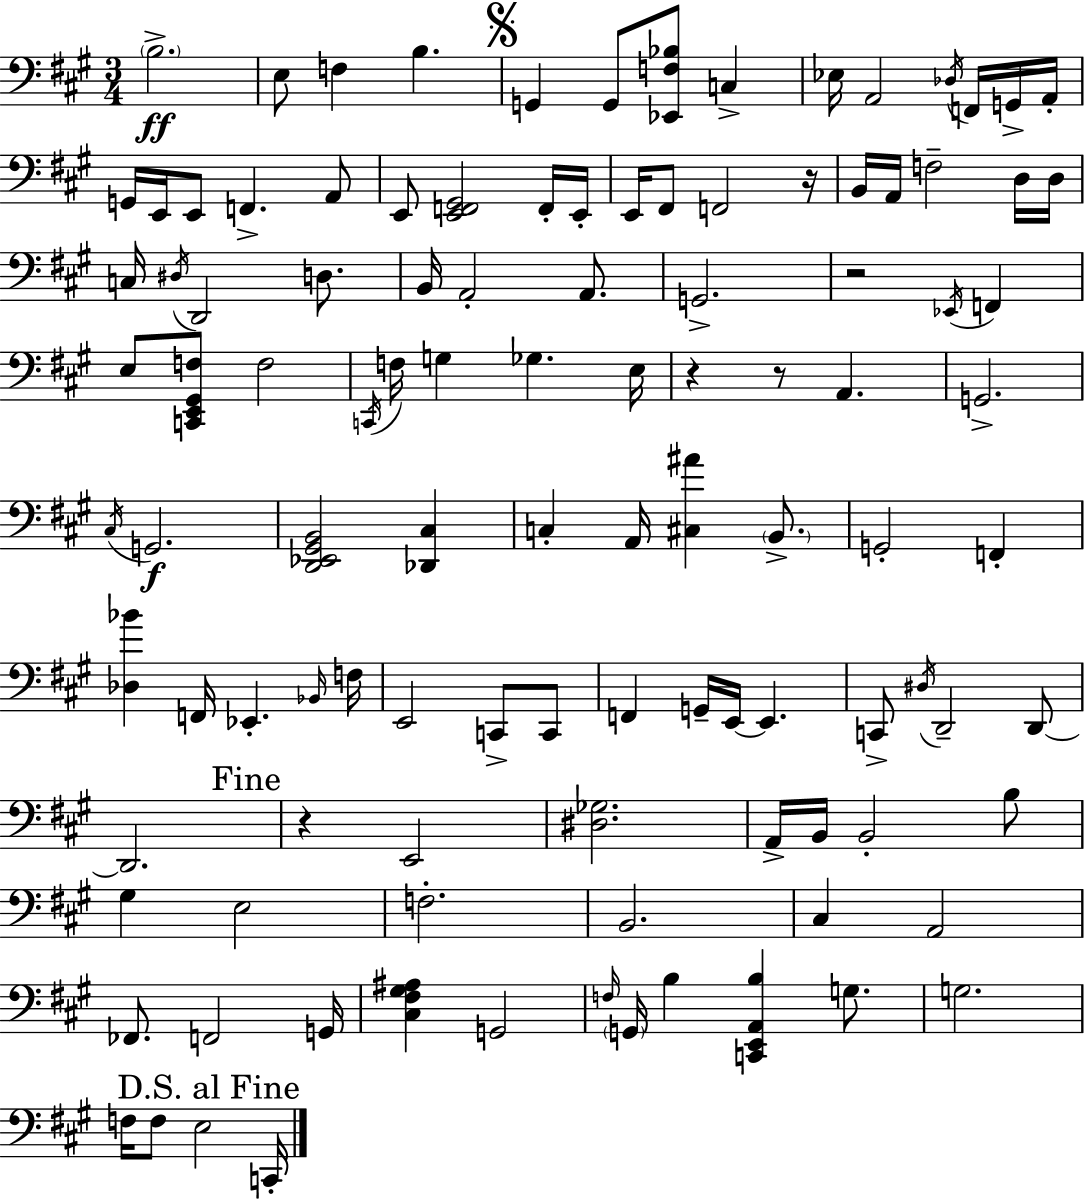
{
  \clef bass
  \numericTimeSignature
  \time 3/4
  \key a \major
  \parenthesize b2.->\ff | e8 f4 b4. | \mark \markup { \musicglyph "scripts.segno" } g,4 g,8 <ees, f bes>8 c4-> | ees16 a,2 \acciaccatura { des16 } f,16 g,16-> a,16-. | \break g,16 e,16 e,8 f,4.-> a,8 | e,8 <e, f, gis,>2 f,16-. e,16-. | e,16 fis,8 f,2 r16 | b,16 a,16 f2-- d16 d16 | \break c16 \acciaccatura { dis16 } d,2 d8. | b,16 a,2-. a,8. | g,2.-> | r2 \acciaccatura { ees,16 } f,4 | \break e8 <c, e, gis, f>8 f2 | \acciaccatura { c,16 } f16 g4 ges4. e16 | r4 r8 a,4. | g,2.-> | \break \acciaccatura { cis16 }\f g,2. | <d, ees, gis, b,>2 <des, cis>4 | c4-. a,16 <cis ais'>4 \parenthesize b,8.-> | g,2-. f,4-. | \break <des bes'>4 f,16 ees,4.-. \grace { bes,16 } f16 | e,2 c,8-> c,8 | f,4 g,16-- e,16~ e,4. | c,8-> \acciaccatura { dis16 } d,2-- d,8~ | \break d,2. | \once \override Score.RehearsalMark.break-visibility = #begin-of-line-invisible \once \override Score.RehearsalMark.self-alignment-X = #RIGHT \mark "Fine" r4 e,2 | <dis ges>2. | a,16-> b,16 b,2-. b8 | \break gis4 e2 | f2.-. | b,2. | cis4 a,2 | \break fes,8. f,2 g,16 | <cis fis gis ais>4 g,2 | \grace { f16 } \parenthesize g,16 b4 <c, e, a, b>4 g8. | g2. | \break f16 f8 e2 c,16-. | \once \override Score.RehearsalMark.break-visibility = #begin-of-line-invisible \once \override Score.RehearsalMark.self-alignment-X = #RIGHT \mark "D.S. al Fine" \bar "|."
}